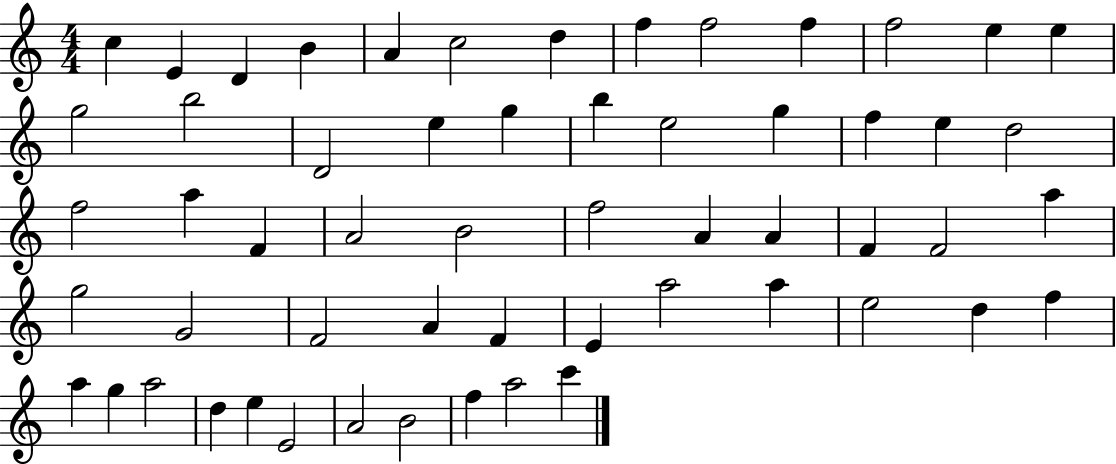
{
  \clef treble
  \numericTimeSignature
  \time 4/4
  \key c \major
  c''4 e'4 d'4 b'4 | a'4 c''2 d''4 | f''4 f''2 f''4 | f''2 e''4 e''4 | \break g''2 b''2 | d'2 e''4 g''4 | b''4 e''2 g''4 | f''4 e''4 d''2 | \break f''2 a''4 f'4 | a'2 b'2 | f''2 a'4 a'4 | f'4 f'2 a''4 | \break g''2 g'2 | f'2 a'4 f'4 | e'4 a''2 a''4 | e''2 d''4 f''4 | \break a''4 g''4 a''2 | d''4 e''4 e'2 | a'2 b'2 | f''4 a''2 c'''4 | \break \bar "|."
}